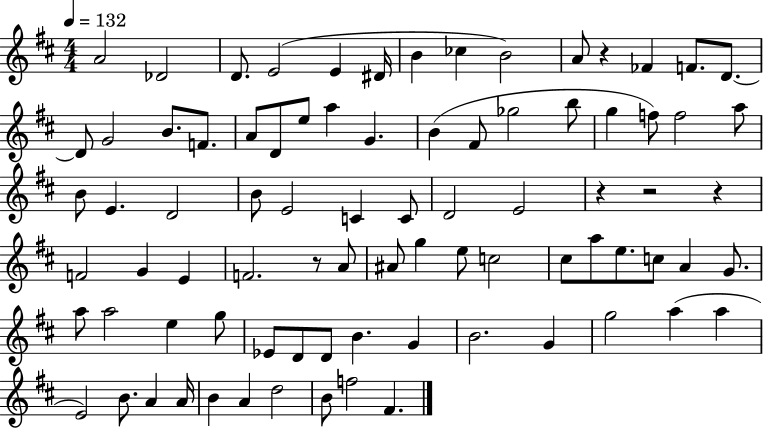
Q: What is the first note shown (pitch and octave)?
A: A4